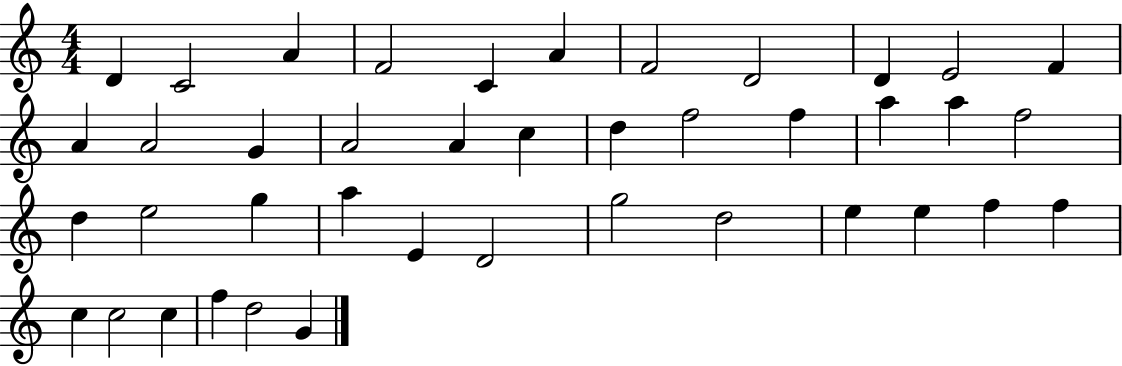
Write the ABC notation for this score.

X:1
T:
M:4/4
L:1/8
K:C
D2 C4 A2 | F4 C2 A2 | F4 D4 | D2 E4 F2 |
A2 A4 G2 | A4 A2 c2 | d2 f4 f2 | a2 a2 f4 |
d2 e4 g2 | a2 E2 D4 | g4 d4 | e2 e2 f2 f2 |
c2 c4 c2 | f2 d4 G2 |]